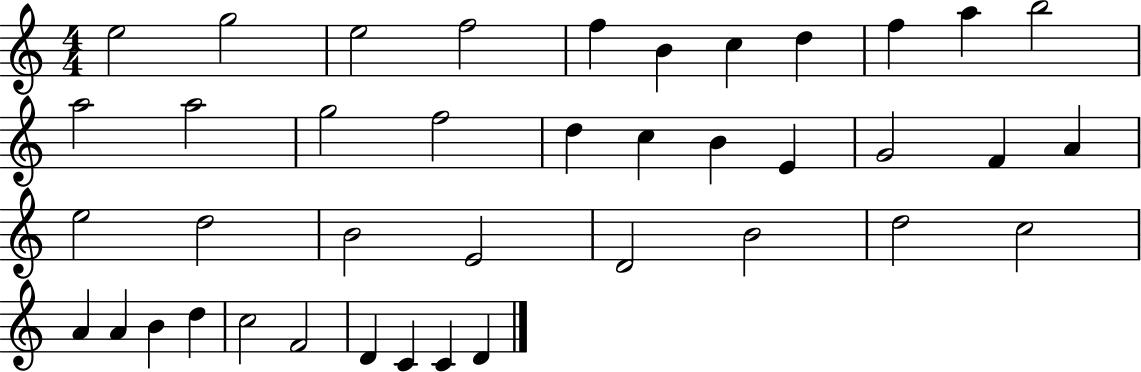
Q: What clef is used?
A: treble